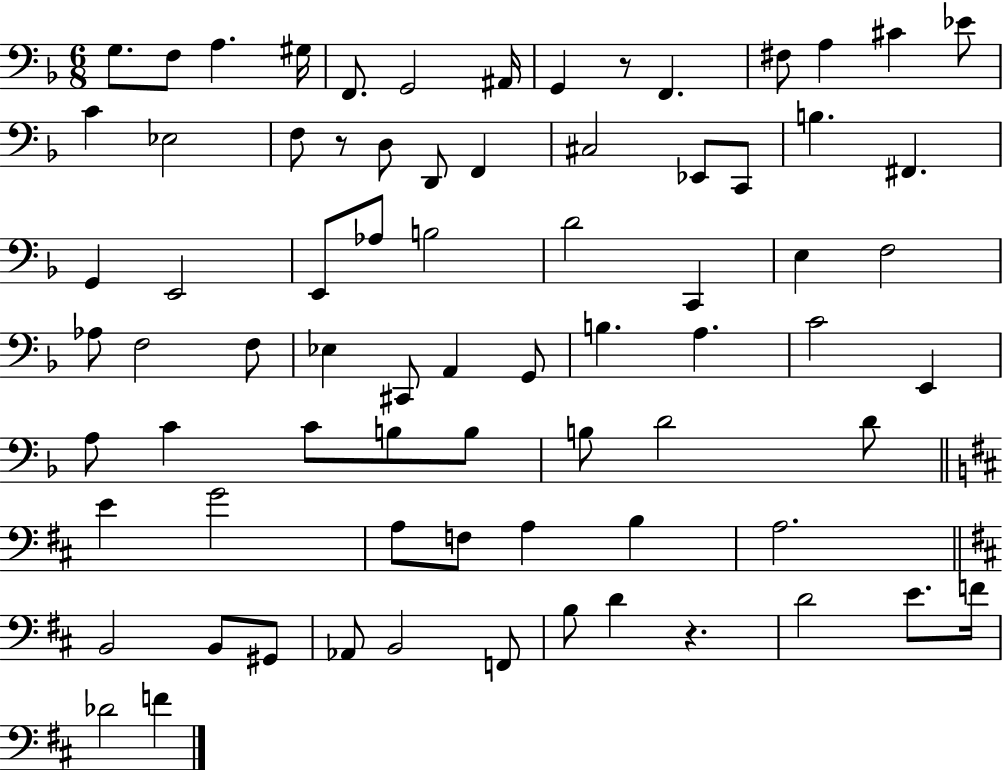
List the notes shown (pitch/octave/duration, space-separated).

G3/e. F3/e A3/q. G#3/s F2/e. G2/h A#2/s G2/q R/e F2/q. F#3/e A3/q C#4/q Eb4/e C4/q Eb3/h F3/e R/e D3/e D2/e F2/q C#3/h Eb2/e C2/e B3/q. F#2/q. G2/q E2/h E2/e Ab3/e B3/h D4/h C2/q E3/q F3/h Ab3/e F3/h F3/e Eb3/q C#2/e A2/q G2/e B3/q. A3/q. C4/h E2/q A3/e C4/q C4/e B3/e B3/e B3/e D4/h D4/e E4/q G4/h A3/e F3/e A3/q B3/q A3/h. B2/h B2/e G#2/e Ab2/e B2/h F2/e B3/e D4/q R/q. D4/h E4/e. F4/s Db4/h F4/q